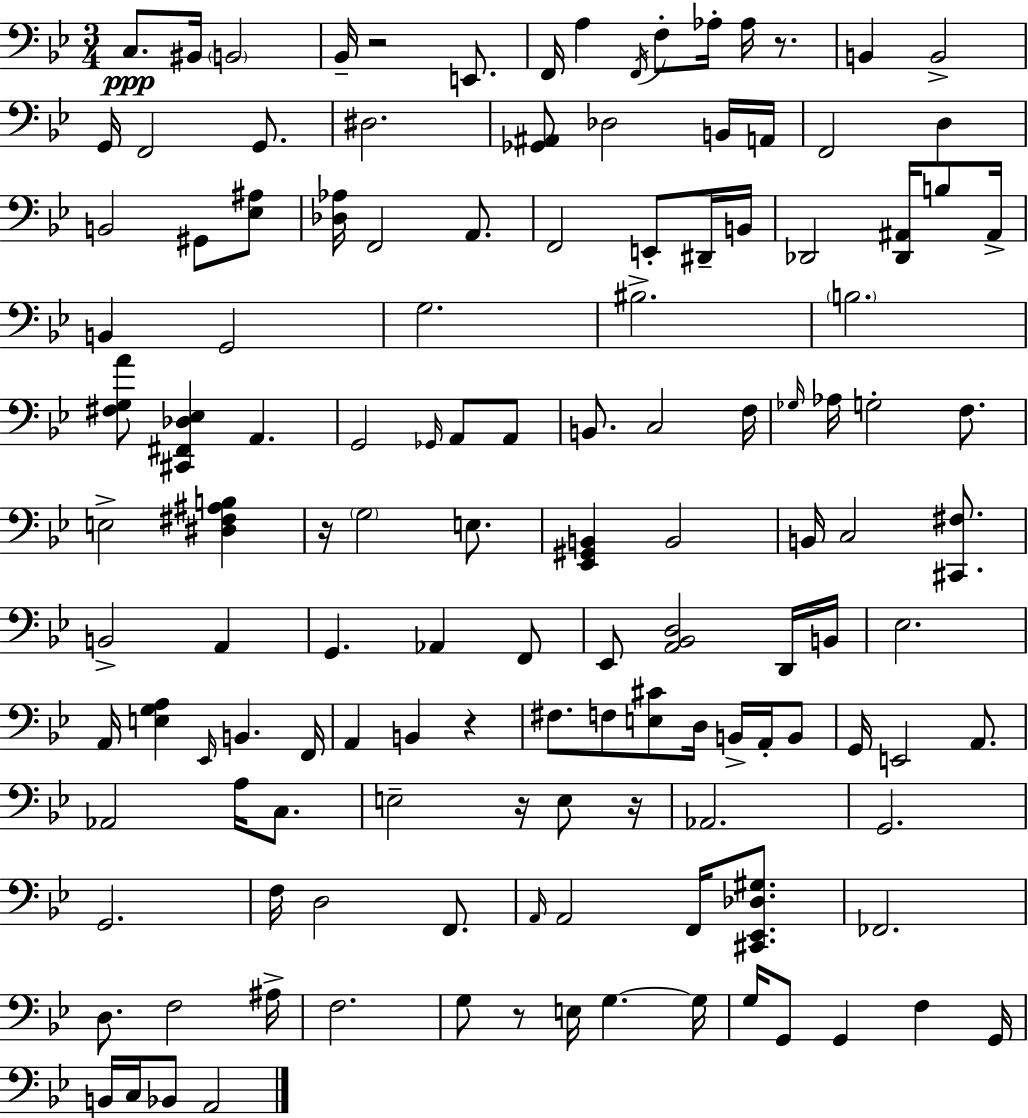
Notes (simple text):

C3/e. B#2/s B2/h Bb2/s R/h E2/e. F2/s A3/q {F2/s} F3/e Ab3/s Ab3/s R/e. B2/q B2/h G2/s F2/h G2/e. D#3/h. [Gb2,A#2]/e Db3/h B2/s A2/s F2/h D3/q B2/h G#2/e [Eb3,A#3]/e [Db3,Ab3]/s F2/h A2/e. F2/h E2/e D#2/s B2/s Db2/h [Db2,A#2]/s B3/e A#2/s B2/q G2/h G3/h. B#3/h. B3/h. [F#3,G3,A4]/e [C#2,F#2,Db3,Eb3]/q A2/q. G2/h {Gb2/s} A2/e A2/e B2/e. C3/h F3/s {Gb3/s} Ab3/s G3/h F3/e. E3/h [D#3,F#3,A#3,B3]/q R/s G3/h E3/e. [Eb2,G#2,B2]/q B2/h B2/s C3/h [C#2,F#3]/e. B2/h A2/q G2/q. Ab2/q F2/e Eb2/e [A2,Bb2,D3]/h D2/s B2/s Eb3/h. A2/s [E3,G3,A3]/q {Eb2/s} B2/q. F2/s A2/q B2/q R/q F#3/e. F3/e [E3,C#4]/e D3/s B2/s A2/s B2/e G2/s E2/h A2/e. Ab2/h A3/s C3/e. E3/h R/s E3/e R/s Ab2/h. G2/h. G2/h. F3/s D3/h F2/e. {A2/s} A2/h F2/s [C#2,Eb2,Db3,G#3]/e. Fb2/h. D3/e. F3/h A#3/s F3/h. G3/e R/e E3/s G3/q. G3/s G3/s G2/e G2/q F3/q G2/s B2/s C3/s Bb2/e A2/h